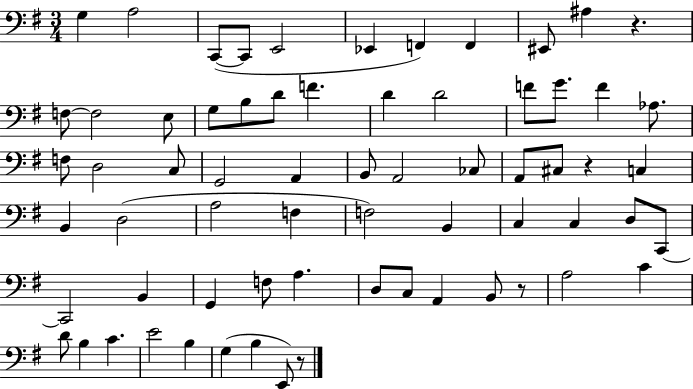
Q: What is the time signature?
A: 3/4